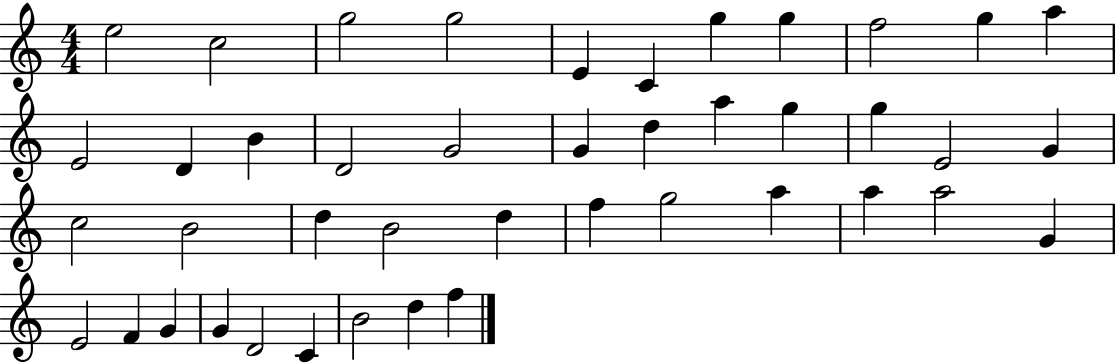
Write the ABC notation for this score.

X:1
T:
M:4/4
L:1/8
K:C
e4 c4 | g4 g4 | E2 C2 g2 g2 | f4 g2 a2 |
E4 D2 B2 | D4 G4 | G2 d2 a2 g2 | g2 E4 G2 |
c4 B4 | d2 B4 d2 | f2 g4 a2 | a2 a4 G2 |
E4 F2 G2 | G2 D4 C2 | B4 d2 f2 |]